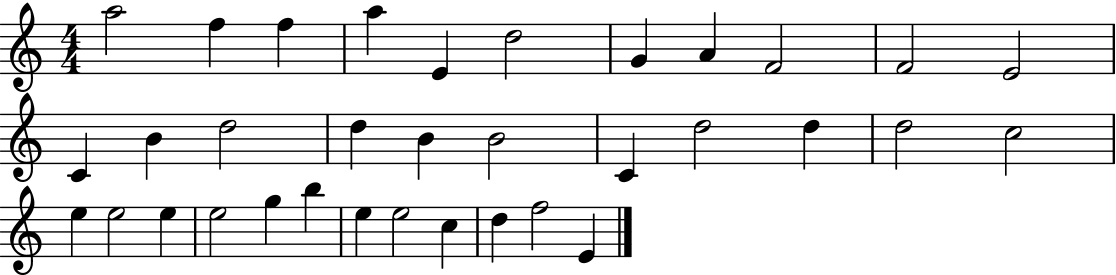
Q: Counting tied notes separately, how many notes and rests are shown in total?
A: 34